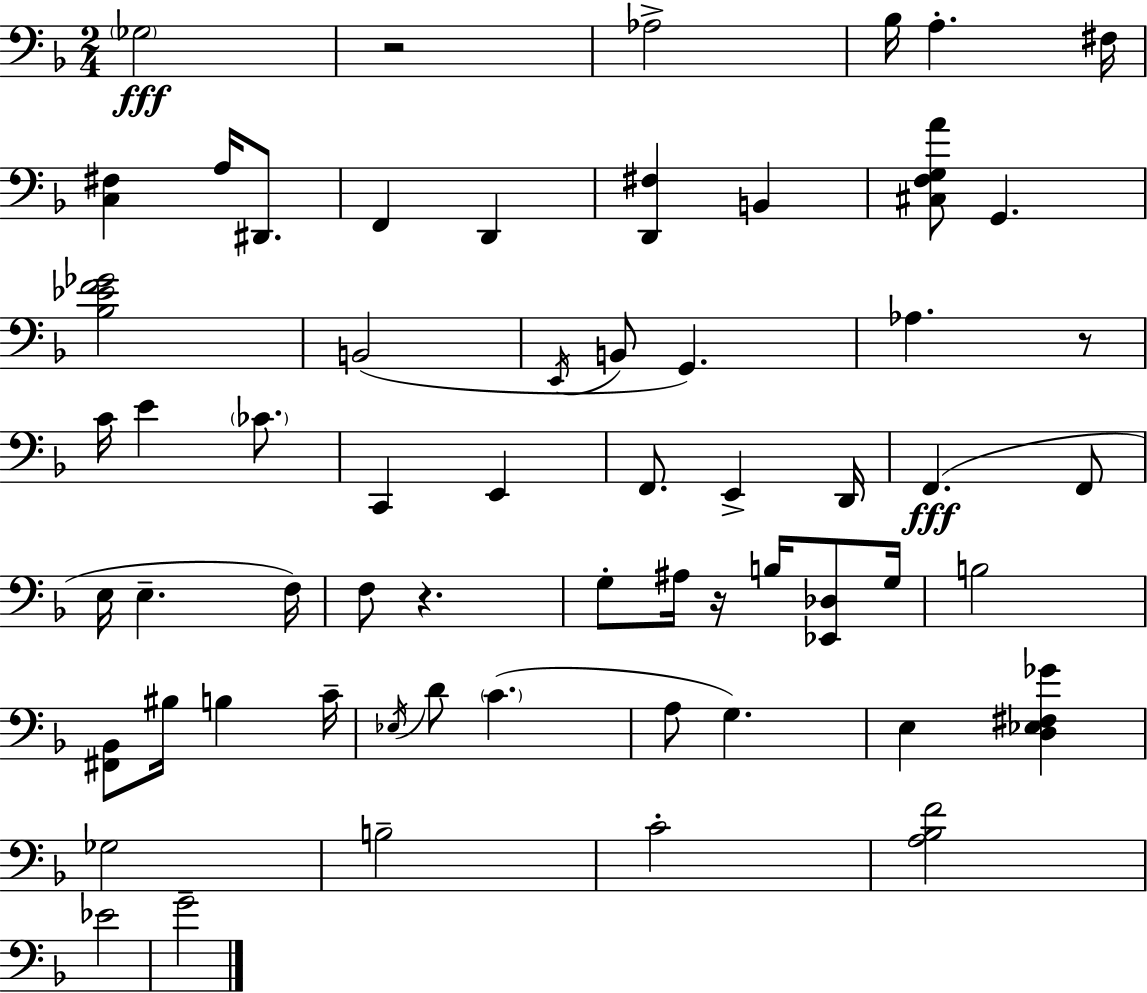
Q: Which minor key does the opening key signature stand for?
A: D minor